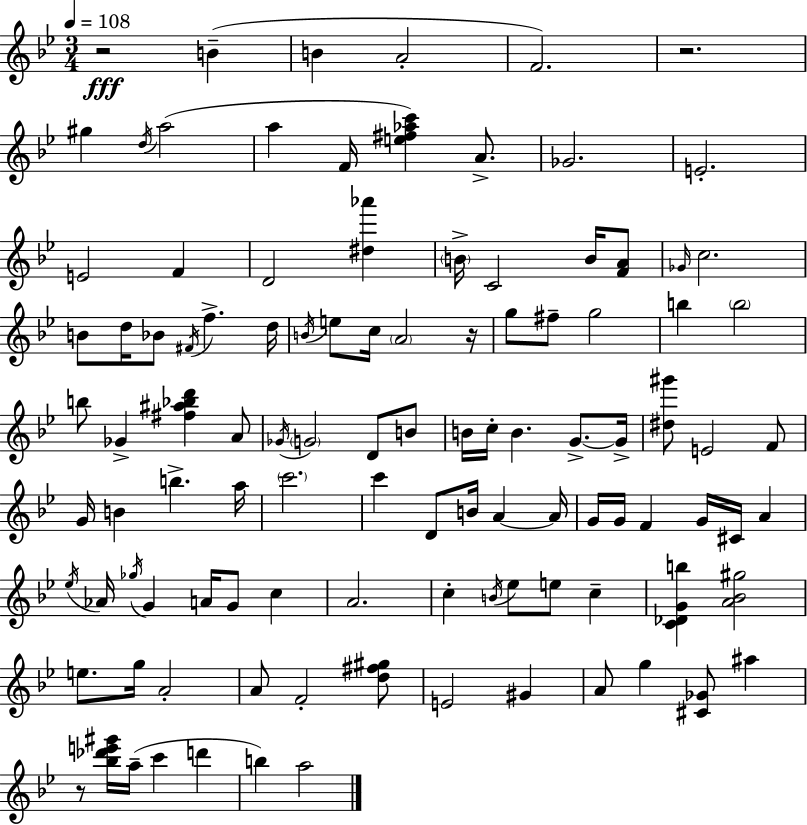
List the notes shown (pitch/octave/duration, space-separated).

R/h B4/q B4/q A4/h F4/h. R/h. G#5/q {D5/s} A5/h A5/q F4/s [E5,F#5,Ab5,C6]/q A4/e. Gb4/h. E4/h. E4/h F4/q D4/h [D#5,Ab6]/q B4/s C4/h B4/s [F4,A4]/e {Gb4/s} C5/h. B4/e D5/s Bb4/e {F#4/s} F5/q. D5/s {B4/s} E5/e C5/s A4/h R/s G5/e F#5/e G5/h B5/q B5/h B5/e Gb4/q [F#5,A#5,Bb5,D6]/q A4/e {Gb4/s} G4/h D4/e B4/e B4/s C5/s B4/q. G4/e. G4/s [D#5,G#6]/e E4/h F4/e G4/s B4/q B5/q. A5/s C6/h. C6/q D4/e B4/s A4/q A4/s G4/s G4/s F4/q G4/s C#4/s A4/q {Eb5/s} Ab4/s {Gb5/s} G4/q A4/s G4/e C5/q A4/h. C5/q {B4/s} Eb5/e E5/e C5/q [C4,Db4,G4,B5]/q [A4,Bb4,G#5]/h E5/e. G5/s A4/h A4/e F4/h [D5,F#5,G#5]/e E4/h G#4/q A4/e G5/q [C#4,Gb4]/e A#5/q R/e [Bb5,Db6,E6,G#6]/s A5/s C6/q D6/q B5/q A5/h